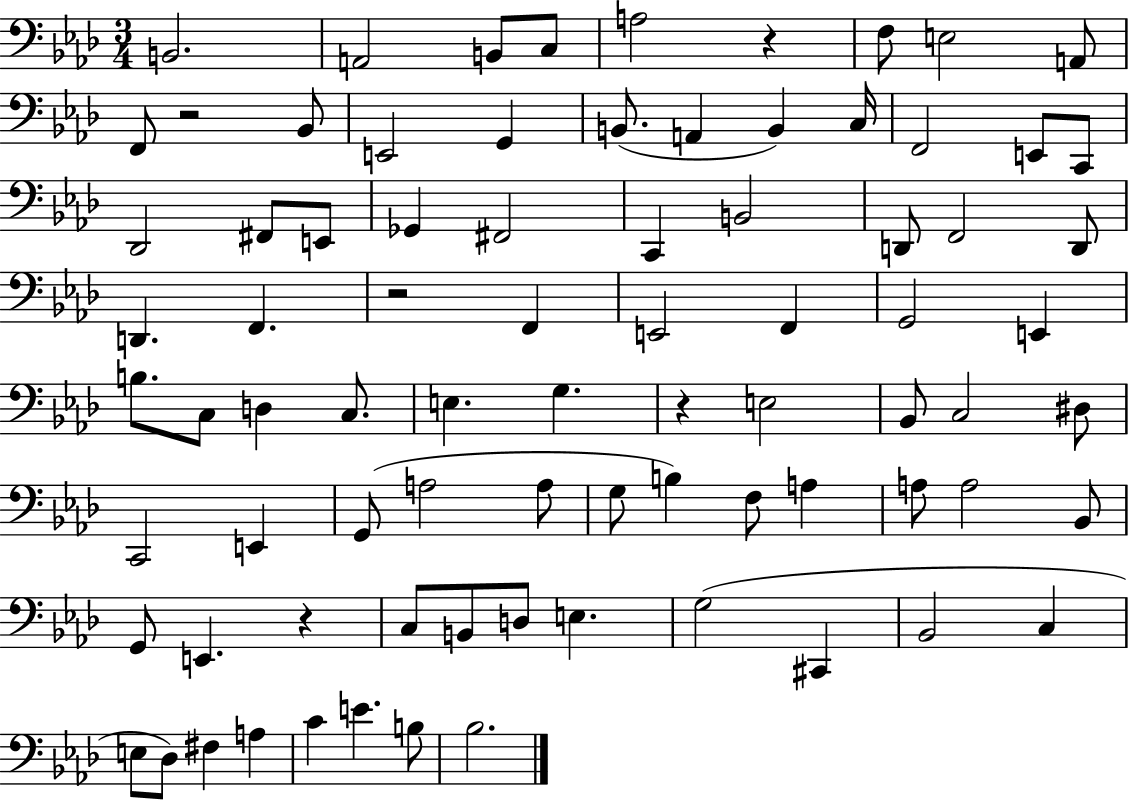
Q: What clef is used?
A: bass